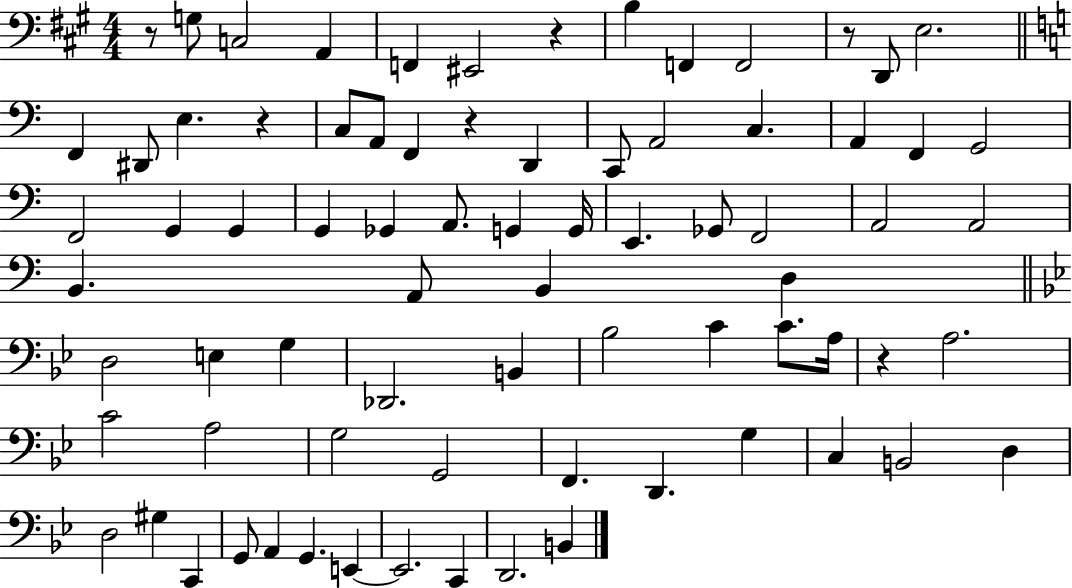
R/e G3/e C3/h A2/q F2/q E#2/h R/q B3/q F2/q F2/h R/e D2/e E3/h. F2/q D#2/e E3/q. R/q C3/e A2/e F2/q R/q D2/q C2/e A2/h C3/q. A2/q F2/q G2/h F2/h G2/q G2/q G2/q Gb2/q A2/e. G2/q G2/s E2/q. Gb2/e F2/h A2/h A2/h B2/q. A2/e B2/q D3/q D3/h E3/q G3/q Db2/h. B2/q Bb3/h C4/q C4/e. A3/s R/q A3/h. C4/h A3/h G3/h G2/h F2/q. D2/q. G3/q C3/q B2/h D3/q D3/h G#3/q C2/q G2/e A2/q G2/q. E2/q E2/h. C2/q D2/h. B2/q